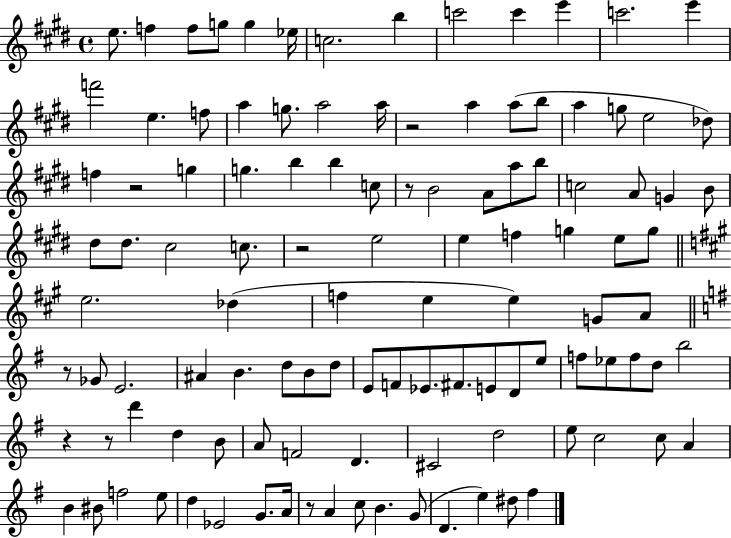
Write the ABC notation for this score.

X:1
T:
M:C
L:1/8
K:E
e3/2 =f2 =f =g =g2 _e/2 | =c6 b2 | =c'4 =c'2 e'2 | =c'6 e'2 |
=f'4 e3 =f | a2 =g3/2 a4 a/2 | z4 a2 (a b | a2 =g e4 _d) |
=f2 z4 =g2 | =g3 b2 b2 =c | z B4 A a b | =c4 A =G2 B |
d d3/2 c4 =c3/2 | z4 e4 | e2 =f2 =g2 e =g ||
K:A
e6 (_d2 | =f2 e2 e2) =G A ||
K:Em
z _G E6 | ^A2 B3 d B d | E =F _E3/2 ^F3/2 =E D =e | =f _e =f d b4 |
z2 z d'2 d2 B | A =F4 D3 | ^C4 d4 | e c4 c A2 |
B2 ^B =f4 e | d2 _E4 G3/2 A/2 | z A2 c B3 (G | D3 e2) ^d f2 |]